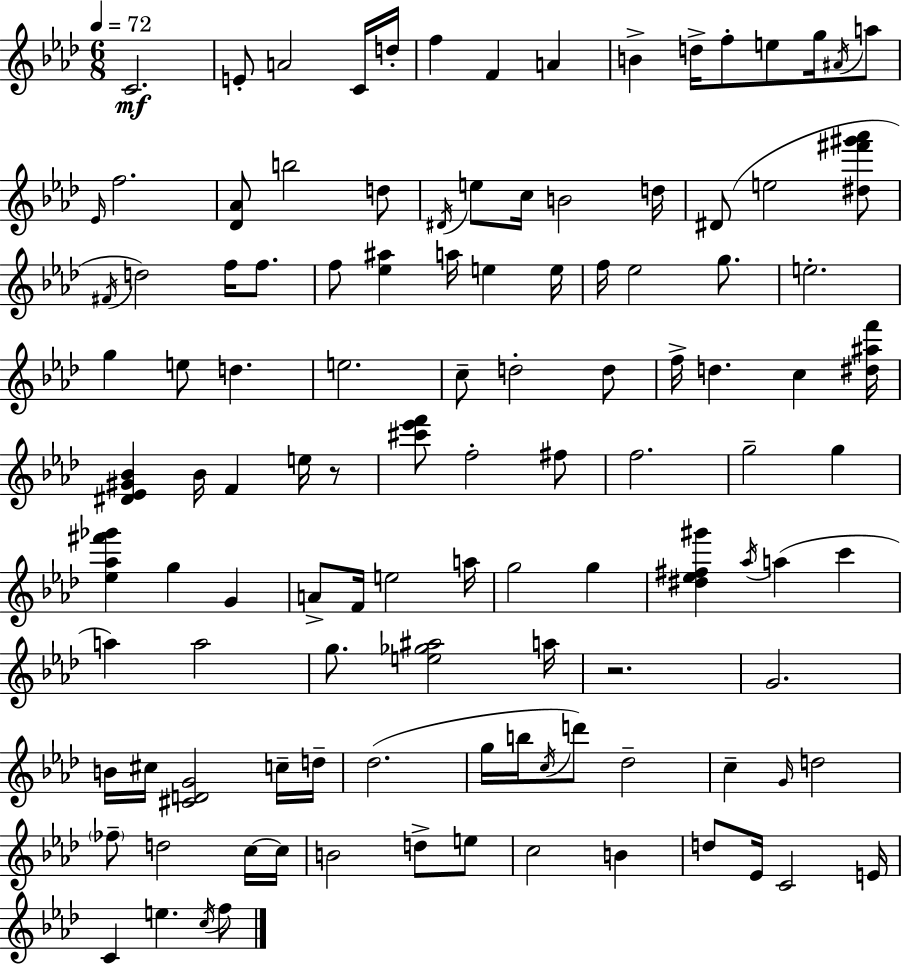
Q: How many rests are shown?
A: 2